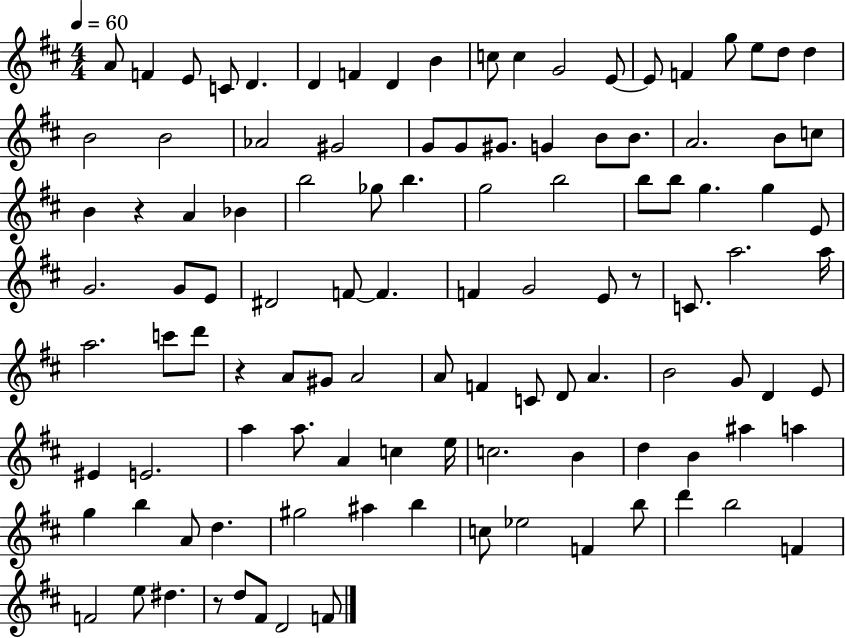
A4/e F4/q E4/e C4/e D4/q. D4/q F4/q D4/q B4/q C5/e C5/q G4/h E4/e E4/e F4/q G5/e E5/e D5/e D5/q B4/h B4/h Ab4/h G#4/h G4/e G4/e G#4/e. G4/q B4/e B4/e. A4/h. B4/e C5/e B4/q R/q A4/q Bb4/q B5/h Gb5/e B5/q. G5/h B5/h B5/e B5/e G5/q. G5/q E4/e G4/h. G4/e E4/e D#4/h F4/e F4/q. F4/q G4/h E4/e R/e C4/e. A5/h. A5/s A5/h. C6/e D6/e R/q A4/e G#4/e A4/h A4/e F4/q C4/e D4/e A4/q. B4/h G4/e D4/q E4/e E#4/q E4/h. A5/q A5/e. A4/q C5/q E5/s C5/h. B4/q D5/q B4/q A#5/q A5/q G5/q B5/q A4/e D5/q. G#5/h A#5/q B5/q C5/e Eb5/h F4/q B5/e D6/q B5/h F4/q F4/h E5/e D#5/q. R/e D5/e F#4/e D4/h F4/e